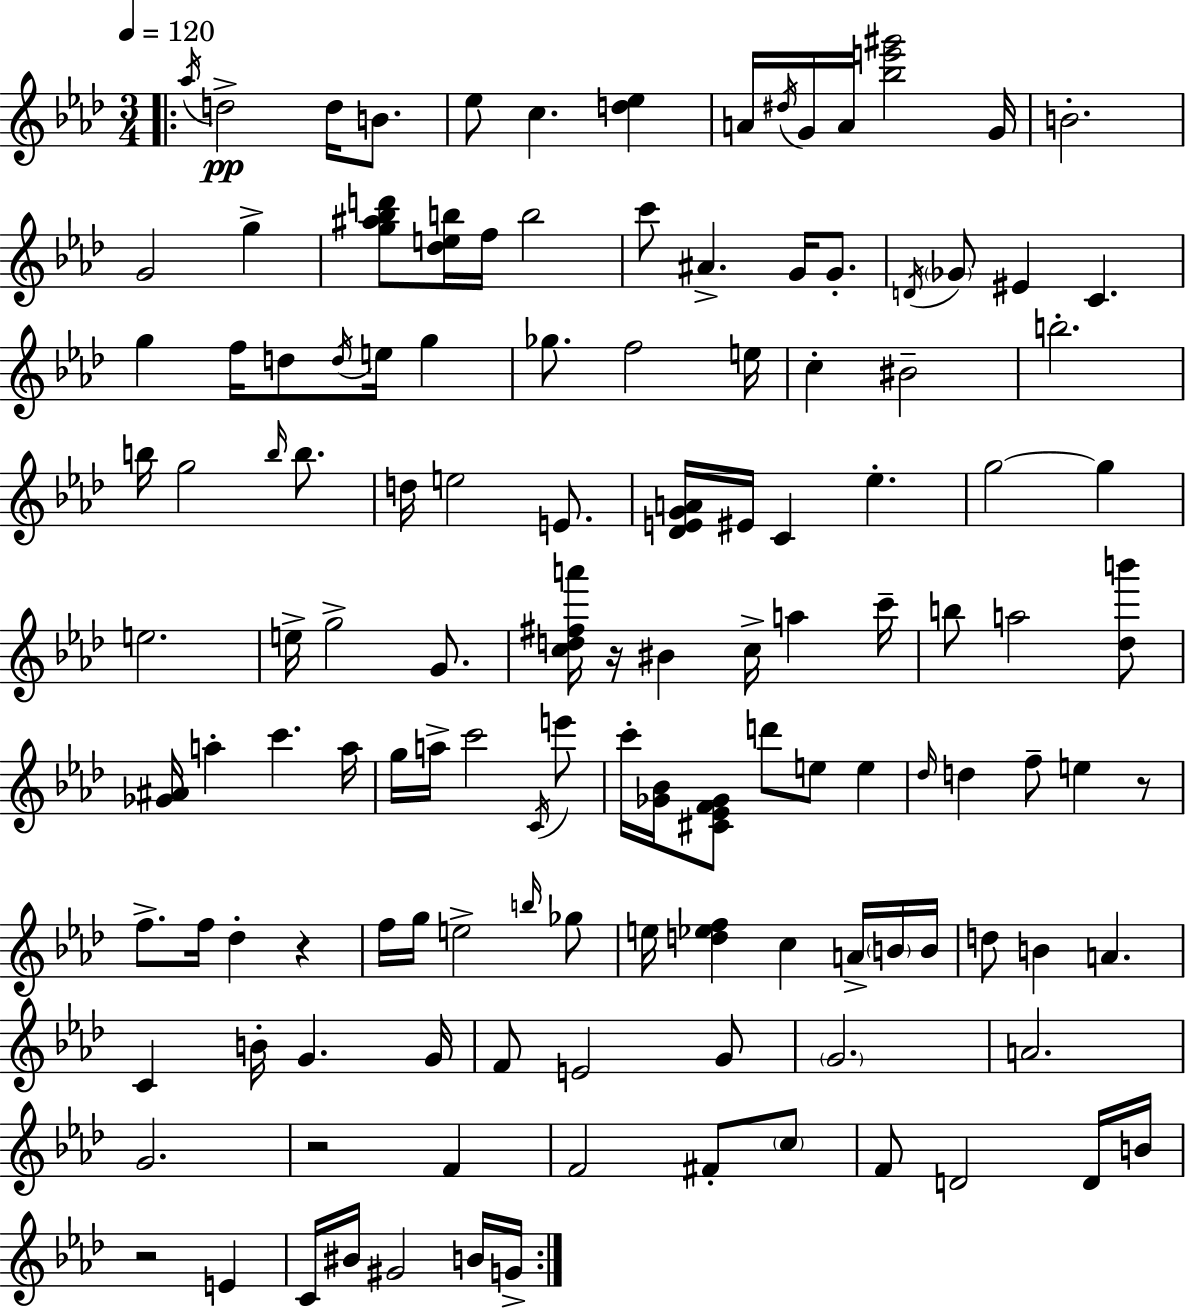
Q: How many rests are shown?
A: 5